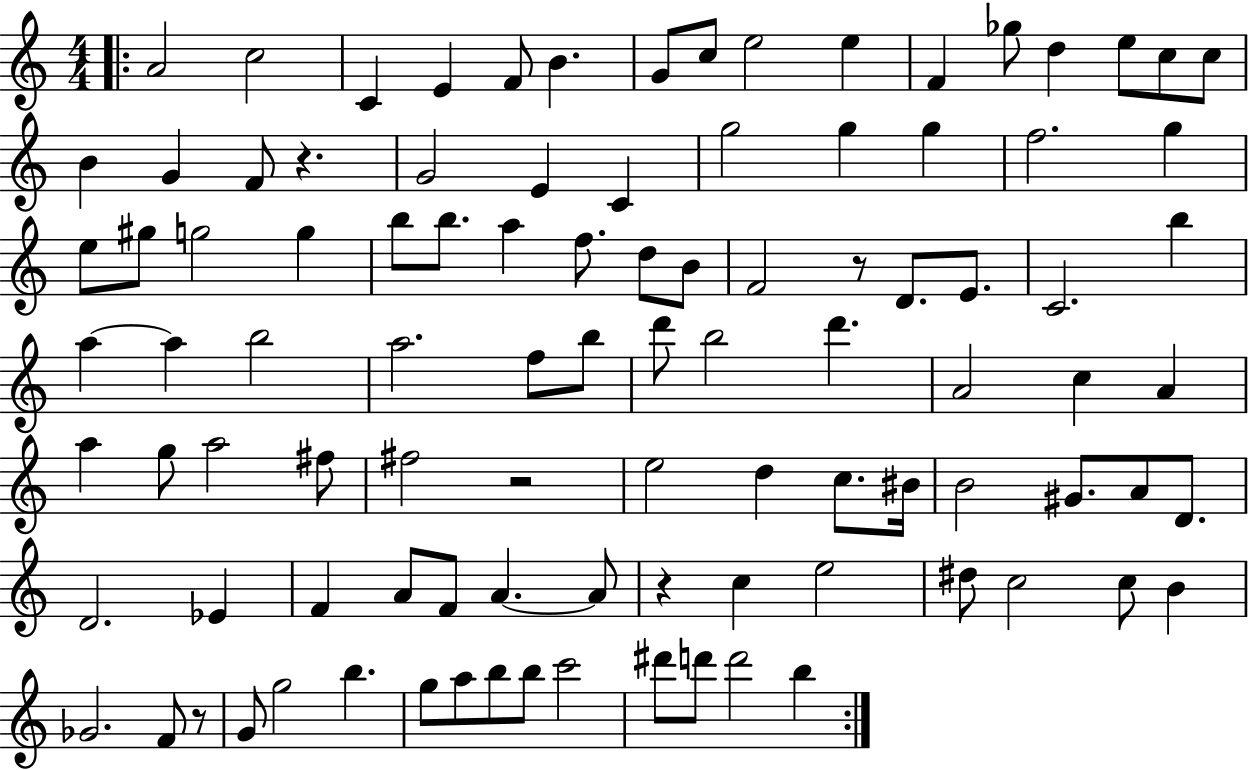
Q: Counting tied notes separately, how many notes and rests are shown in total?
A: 99